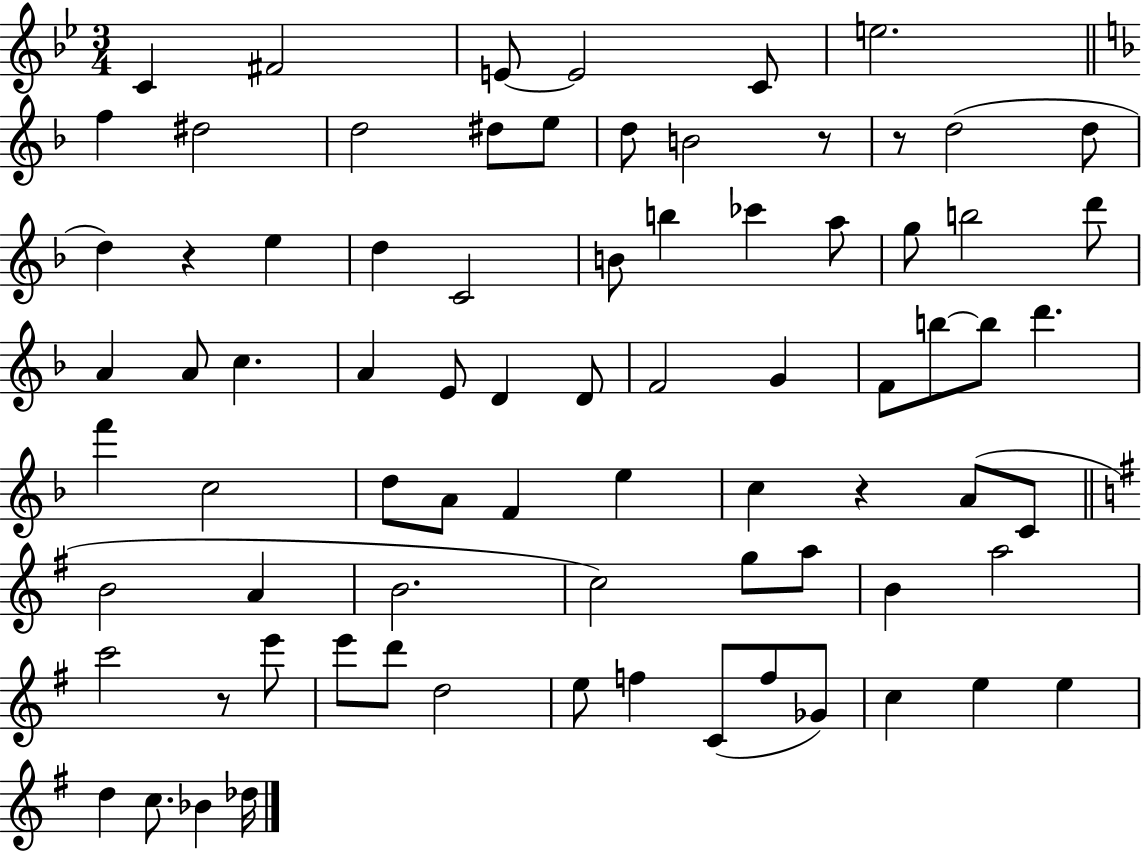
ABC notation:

X:1
T:
M:3/4
L:1/8
K:Bb
C2 ^F4 | =E- =E4 C | =e6 ||
K:Dm
f2 ^d4 | d4 ^d e | d =B4 z | z (d4 d |
d2) z2 e2 | d2 C4 | =B =b2 _c'2 a | g =b4 d' |
A2 A c3 | A2 E D2 D | F4 G2 | F =b- =b d'3 |
f'2 c4 | d A F2 e2 | c2 z2 (A C ||
K:G
B4 A2 | B6 | c4) g a | B2 a4 |
c'4 z e' | e' d' d4 | e =f2 (C =f _G) | c2 e2 e2 |
d2 c3/2 _B2 _d/2 |]